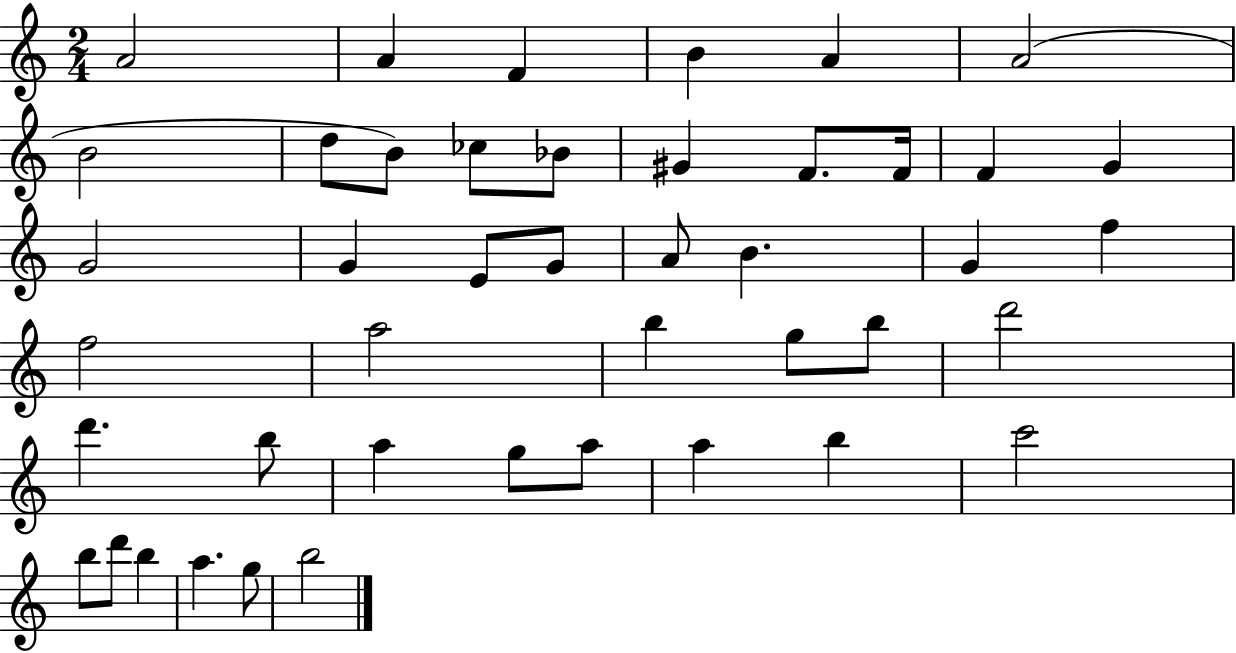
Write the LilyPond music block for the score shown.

{
  \clef treble
  \numericTimeSignature
  \time 2/4
  \key c \major
  a'2 | a'4 f'4 | b'4 a'4 | a'2( | \break b'2 | d''8 b'8) ces''8 bes'8 | gis'4 f'8. f'16 | f'4 g'4 | \break g'2 | g'4 e'8 g'8 | a'8 b'4. | g'4 f''4 | \break f''2 | a''2 | b''4 g''8 b''8 | d'''2 | \break d'''4. b''8 | a''4 g''8 a''8 | a''4 b''4 | c'''2 | \break b''8 d'''8 b''4 | a''4. g''8 | b''2 | \bar "|."
}